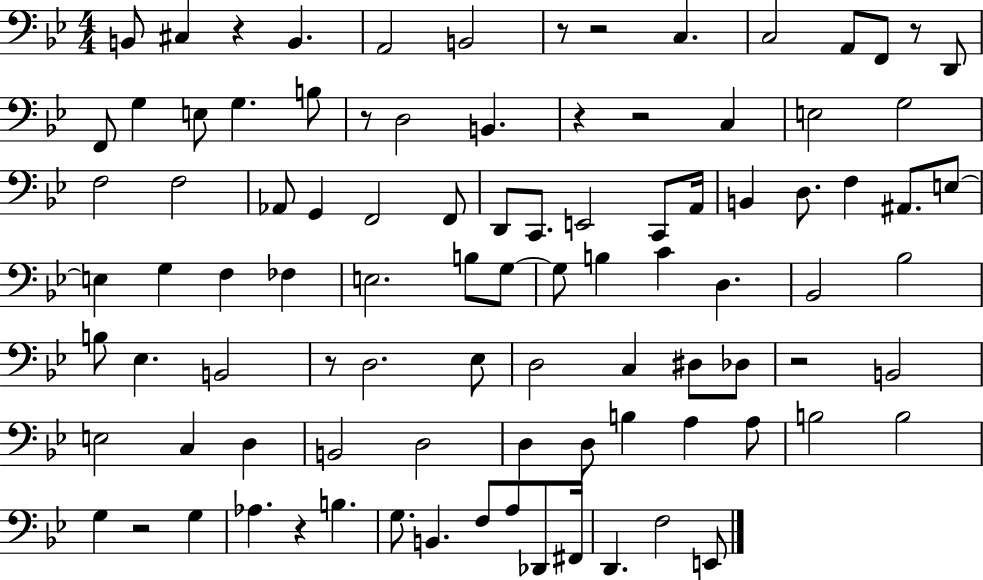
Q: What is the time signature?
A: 4/4